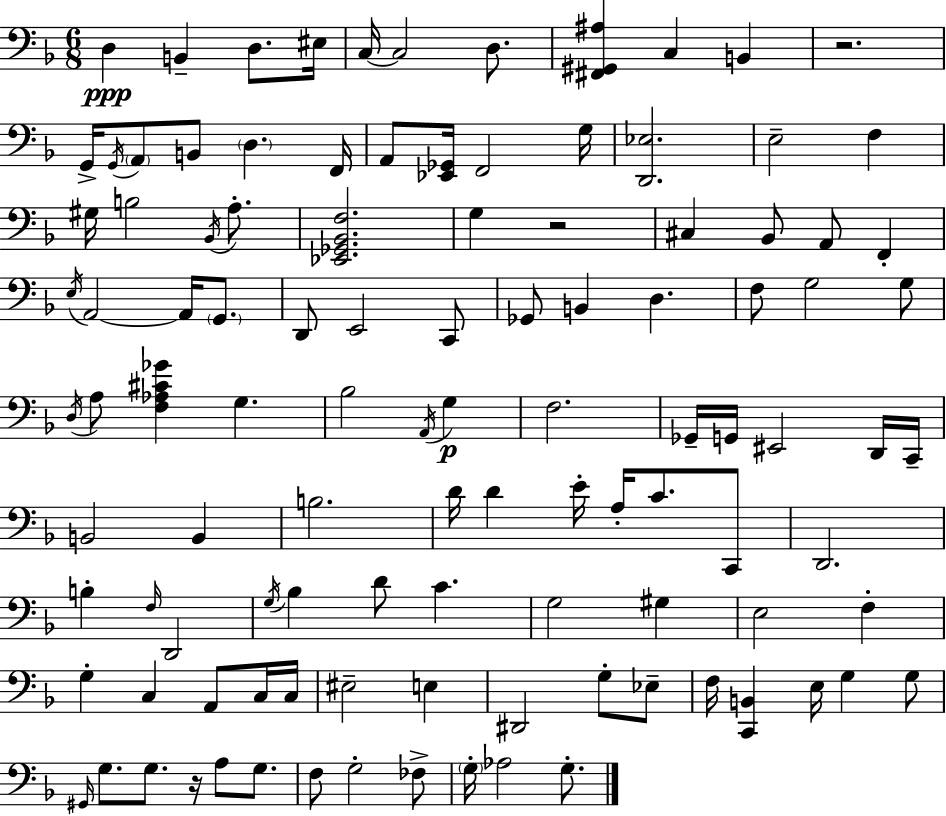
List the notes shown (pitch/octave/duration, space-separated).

D3/q B2/q D3/e. E#3/s C3/s C3/h D3/e. [F#2,G#2,A#3]/q C3/q B2/q R/h. G2/s {G2/s} A2/e B2/e D3/q. F2/s A2/e [Eb2,Gb2]/s F2/h G3/s [D2,Eb3]/h. E3/h F3/q G#3/s B3/h {Bb2/s} A3/e. [Eb2,Gb2,Bb2,F3]/h. G3/q R/h C#3/q Bb2/e A2/e F2/q {E3/s} A2/h A2/s G2/e. D2/e E2/h C2/e Gb2/e B2/q D3/q. F3/e G3/h G3/e {D3/s} A3/e [F3,Ab3,C#4,Gb4]/q G3/q. Bb3/h {A2/s} G3/q F3/h. Gb2/s G2/s E#2/h D2/s C2/s B2/h B2/q B3/h. D4/s D4/q E4/s A3/s C4/e. C2/e D2/h. B3/q {F3/s} D2/h {G3/s} Bb3/q D4/e C4/q. G3/h G#3/q E3/h F3/q G3/q C3/q A2/e C3/s C3/s E#3/h E3/q D#2/h G3/e Eb3/e F3/s [C2,B2]/q E3/s G3/q G3/e {G#2/s} G3/e. G3/e. R/s A3/e G3/e. F3/e G3/h Fb3/e G3/s Ab3/h G3/e.